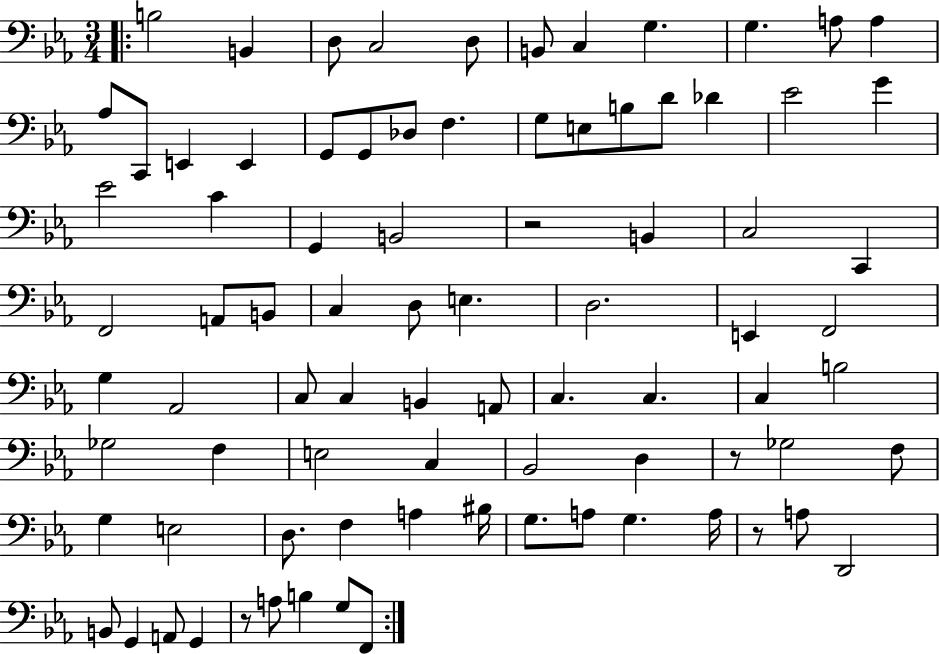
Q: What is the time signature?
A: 3/4